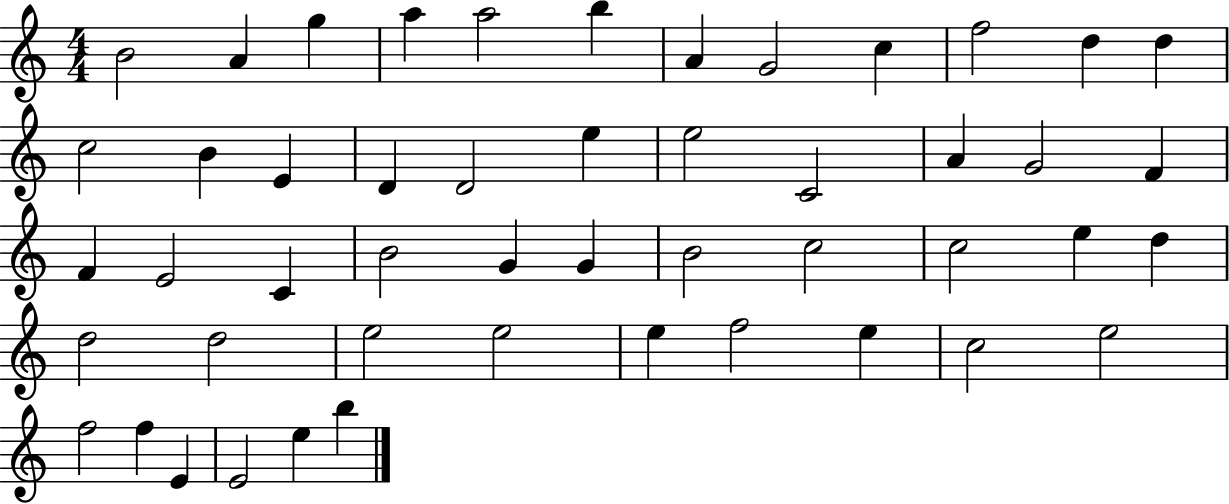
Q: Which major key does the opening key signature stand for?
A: C major